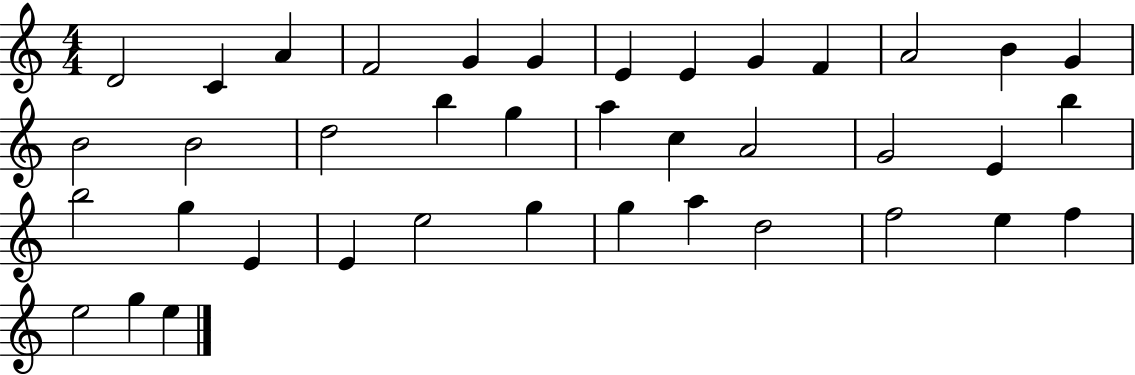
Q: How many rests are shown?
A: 0